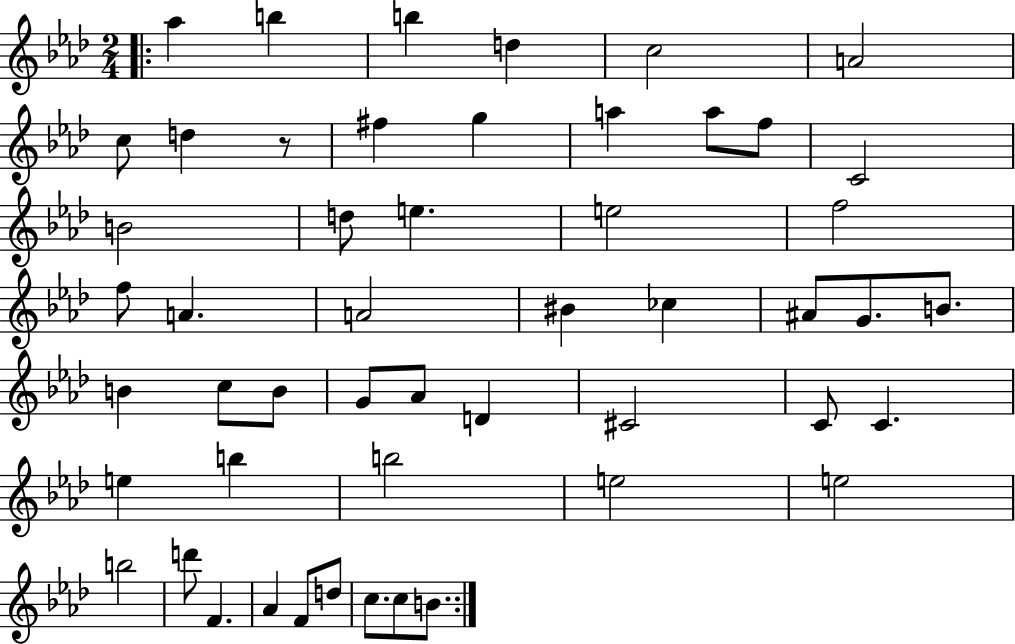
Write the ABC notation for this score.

X:1
T:
M:2/4
L:1/8
K:Ab
|: a2 =b2 | =b2 =d2 | c4 | =A4 |
c =d2 z | ^f2 g2 | =a2 =a f | C4 |
=B4 | =d =e3 | =e4 | f4 |
f =A3 | =A4 | ^B2 _c2 | ^A G3/2 =B3/2 |
=B2 c =B | G A =D2 | ^C4 | C C3 |
=e2 =b2 | =b4 | =e4 | =e4 |
=b4 | =d' F3 | A2 F =d | c3/2 c =B3/2 :|